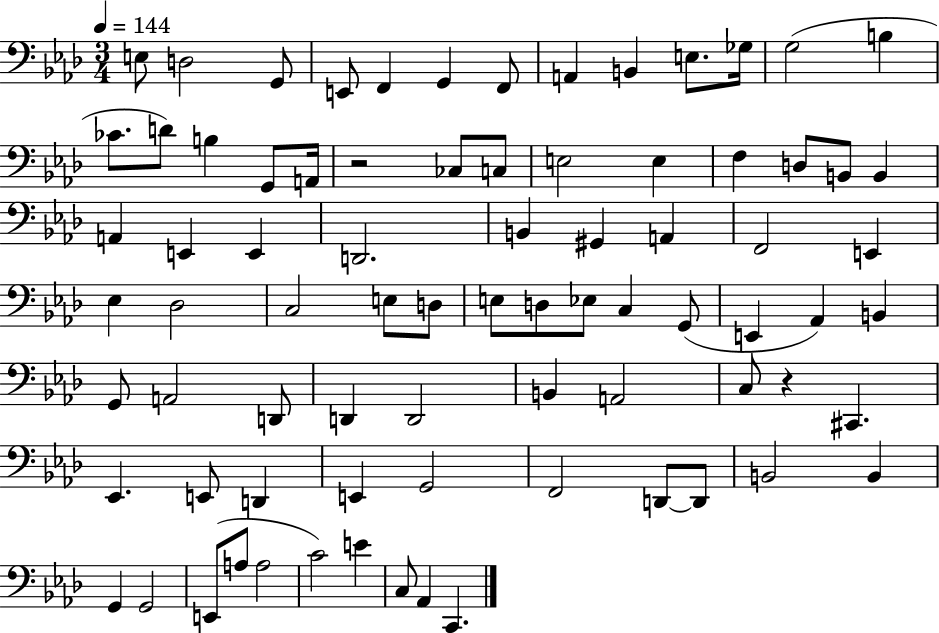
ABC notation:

X:1
T:
M:3/4
L:1/8
Q:1/4=144
K:Ab clef=bass
=E, =D,4 G,, | =E,, F,,2 G,,2 F,, | =A,,2 =B,,2 =E,3/2 _G,/2 | (G,4 =B,2 |
_C3/2 =D) =B,2 G,, =A,,/2 | z4 _C, =C, | =E,4 =E,2 | F,2 =D, =B,, =B,,2 |
=A,,2 =E,,2 =E,,2 | =D,,6 | =B,,2 ^G,,2 =A,,2 | F,,4 =E,,2 |
E,2 D,4 | C,4 =E, =D, | =E, =D, _E, C,2 (G,, | =E,,2 A,,2) =B,,2 |
G,, =A,,4 =D,, | =D,,2 =D,,4 | =B,,2 =A,,4 | C, z2 ^C,,3 |
E,,3 =E,, =D,,2 | =E,,2 G,,4 | F,,4 =D,,- =D,, | =B,,4 =B,,2 |
G,,2 G,,4 | (=E,, =A, =A,4 | C4) =E2 | C, A,,2 C,,3 |]